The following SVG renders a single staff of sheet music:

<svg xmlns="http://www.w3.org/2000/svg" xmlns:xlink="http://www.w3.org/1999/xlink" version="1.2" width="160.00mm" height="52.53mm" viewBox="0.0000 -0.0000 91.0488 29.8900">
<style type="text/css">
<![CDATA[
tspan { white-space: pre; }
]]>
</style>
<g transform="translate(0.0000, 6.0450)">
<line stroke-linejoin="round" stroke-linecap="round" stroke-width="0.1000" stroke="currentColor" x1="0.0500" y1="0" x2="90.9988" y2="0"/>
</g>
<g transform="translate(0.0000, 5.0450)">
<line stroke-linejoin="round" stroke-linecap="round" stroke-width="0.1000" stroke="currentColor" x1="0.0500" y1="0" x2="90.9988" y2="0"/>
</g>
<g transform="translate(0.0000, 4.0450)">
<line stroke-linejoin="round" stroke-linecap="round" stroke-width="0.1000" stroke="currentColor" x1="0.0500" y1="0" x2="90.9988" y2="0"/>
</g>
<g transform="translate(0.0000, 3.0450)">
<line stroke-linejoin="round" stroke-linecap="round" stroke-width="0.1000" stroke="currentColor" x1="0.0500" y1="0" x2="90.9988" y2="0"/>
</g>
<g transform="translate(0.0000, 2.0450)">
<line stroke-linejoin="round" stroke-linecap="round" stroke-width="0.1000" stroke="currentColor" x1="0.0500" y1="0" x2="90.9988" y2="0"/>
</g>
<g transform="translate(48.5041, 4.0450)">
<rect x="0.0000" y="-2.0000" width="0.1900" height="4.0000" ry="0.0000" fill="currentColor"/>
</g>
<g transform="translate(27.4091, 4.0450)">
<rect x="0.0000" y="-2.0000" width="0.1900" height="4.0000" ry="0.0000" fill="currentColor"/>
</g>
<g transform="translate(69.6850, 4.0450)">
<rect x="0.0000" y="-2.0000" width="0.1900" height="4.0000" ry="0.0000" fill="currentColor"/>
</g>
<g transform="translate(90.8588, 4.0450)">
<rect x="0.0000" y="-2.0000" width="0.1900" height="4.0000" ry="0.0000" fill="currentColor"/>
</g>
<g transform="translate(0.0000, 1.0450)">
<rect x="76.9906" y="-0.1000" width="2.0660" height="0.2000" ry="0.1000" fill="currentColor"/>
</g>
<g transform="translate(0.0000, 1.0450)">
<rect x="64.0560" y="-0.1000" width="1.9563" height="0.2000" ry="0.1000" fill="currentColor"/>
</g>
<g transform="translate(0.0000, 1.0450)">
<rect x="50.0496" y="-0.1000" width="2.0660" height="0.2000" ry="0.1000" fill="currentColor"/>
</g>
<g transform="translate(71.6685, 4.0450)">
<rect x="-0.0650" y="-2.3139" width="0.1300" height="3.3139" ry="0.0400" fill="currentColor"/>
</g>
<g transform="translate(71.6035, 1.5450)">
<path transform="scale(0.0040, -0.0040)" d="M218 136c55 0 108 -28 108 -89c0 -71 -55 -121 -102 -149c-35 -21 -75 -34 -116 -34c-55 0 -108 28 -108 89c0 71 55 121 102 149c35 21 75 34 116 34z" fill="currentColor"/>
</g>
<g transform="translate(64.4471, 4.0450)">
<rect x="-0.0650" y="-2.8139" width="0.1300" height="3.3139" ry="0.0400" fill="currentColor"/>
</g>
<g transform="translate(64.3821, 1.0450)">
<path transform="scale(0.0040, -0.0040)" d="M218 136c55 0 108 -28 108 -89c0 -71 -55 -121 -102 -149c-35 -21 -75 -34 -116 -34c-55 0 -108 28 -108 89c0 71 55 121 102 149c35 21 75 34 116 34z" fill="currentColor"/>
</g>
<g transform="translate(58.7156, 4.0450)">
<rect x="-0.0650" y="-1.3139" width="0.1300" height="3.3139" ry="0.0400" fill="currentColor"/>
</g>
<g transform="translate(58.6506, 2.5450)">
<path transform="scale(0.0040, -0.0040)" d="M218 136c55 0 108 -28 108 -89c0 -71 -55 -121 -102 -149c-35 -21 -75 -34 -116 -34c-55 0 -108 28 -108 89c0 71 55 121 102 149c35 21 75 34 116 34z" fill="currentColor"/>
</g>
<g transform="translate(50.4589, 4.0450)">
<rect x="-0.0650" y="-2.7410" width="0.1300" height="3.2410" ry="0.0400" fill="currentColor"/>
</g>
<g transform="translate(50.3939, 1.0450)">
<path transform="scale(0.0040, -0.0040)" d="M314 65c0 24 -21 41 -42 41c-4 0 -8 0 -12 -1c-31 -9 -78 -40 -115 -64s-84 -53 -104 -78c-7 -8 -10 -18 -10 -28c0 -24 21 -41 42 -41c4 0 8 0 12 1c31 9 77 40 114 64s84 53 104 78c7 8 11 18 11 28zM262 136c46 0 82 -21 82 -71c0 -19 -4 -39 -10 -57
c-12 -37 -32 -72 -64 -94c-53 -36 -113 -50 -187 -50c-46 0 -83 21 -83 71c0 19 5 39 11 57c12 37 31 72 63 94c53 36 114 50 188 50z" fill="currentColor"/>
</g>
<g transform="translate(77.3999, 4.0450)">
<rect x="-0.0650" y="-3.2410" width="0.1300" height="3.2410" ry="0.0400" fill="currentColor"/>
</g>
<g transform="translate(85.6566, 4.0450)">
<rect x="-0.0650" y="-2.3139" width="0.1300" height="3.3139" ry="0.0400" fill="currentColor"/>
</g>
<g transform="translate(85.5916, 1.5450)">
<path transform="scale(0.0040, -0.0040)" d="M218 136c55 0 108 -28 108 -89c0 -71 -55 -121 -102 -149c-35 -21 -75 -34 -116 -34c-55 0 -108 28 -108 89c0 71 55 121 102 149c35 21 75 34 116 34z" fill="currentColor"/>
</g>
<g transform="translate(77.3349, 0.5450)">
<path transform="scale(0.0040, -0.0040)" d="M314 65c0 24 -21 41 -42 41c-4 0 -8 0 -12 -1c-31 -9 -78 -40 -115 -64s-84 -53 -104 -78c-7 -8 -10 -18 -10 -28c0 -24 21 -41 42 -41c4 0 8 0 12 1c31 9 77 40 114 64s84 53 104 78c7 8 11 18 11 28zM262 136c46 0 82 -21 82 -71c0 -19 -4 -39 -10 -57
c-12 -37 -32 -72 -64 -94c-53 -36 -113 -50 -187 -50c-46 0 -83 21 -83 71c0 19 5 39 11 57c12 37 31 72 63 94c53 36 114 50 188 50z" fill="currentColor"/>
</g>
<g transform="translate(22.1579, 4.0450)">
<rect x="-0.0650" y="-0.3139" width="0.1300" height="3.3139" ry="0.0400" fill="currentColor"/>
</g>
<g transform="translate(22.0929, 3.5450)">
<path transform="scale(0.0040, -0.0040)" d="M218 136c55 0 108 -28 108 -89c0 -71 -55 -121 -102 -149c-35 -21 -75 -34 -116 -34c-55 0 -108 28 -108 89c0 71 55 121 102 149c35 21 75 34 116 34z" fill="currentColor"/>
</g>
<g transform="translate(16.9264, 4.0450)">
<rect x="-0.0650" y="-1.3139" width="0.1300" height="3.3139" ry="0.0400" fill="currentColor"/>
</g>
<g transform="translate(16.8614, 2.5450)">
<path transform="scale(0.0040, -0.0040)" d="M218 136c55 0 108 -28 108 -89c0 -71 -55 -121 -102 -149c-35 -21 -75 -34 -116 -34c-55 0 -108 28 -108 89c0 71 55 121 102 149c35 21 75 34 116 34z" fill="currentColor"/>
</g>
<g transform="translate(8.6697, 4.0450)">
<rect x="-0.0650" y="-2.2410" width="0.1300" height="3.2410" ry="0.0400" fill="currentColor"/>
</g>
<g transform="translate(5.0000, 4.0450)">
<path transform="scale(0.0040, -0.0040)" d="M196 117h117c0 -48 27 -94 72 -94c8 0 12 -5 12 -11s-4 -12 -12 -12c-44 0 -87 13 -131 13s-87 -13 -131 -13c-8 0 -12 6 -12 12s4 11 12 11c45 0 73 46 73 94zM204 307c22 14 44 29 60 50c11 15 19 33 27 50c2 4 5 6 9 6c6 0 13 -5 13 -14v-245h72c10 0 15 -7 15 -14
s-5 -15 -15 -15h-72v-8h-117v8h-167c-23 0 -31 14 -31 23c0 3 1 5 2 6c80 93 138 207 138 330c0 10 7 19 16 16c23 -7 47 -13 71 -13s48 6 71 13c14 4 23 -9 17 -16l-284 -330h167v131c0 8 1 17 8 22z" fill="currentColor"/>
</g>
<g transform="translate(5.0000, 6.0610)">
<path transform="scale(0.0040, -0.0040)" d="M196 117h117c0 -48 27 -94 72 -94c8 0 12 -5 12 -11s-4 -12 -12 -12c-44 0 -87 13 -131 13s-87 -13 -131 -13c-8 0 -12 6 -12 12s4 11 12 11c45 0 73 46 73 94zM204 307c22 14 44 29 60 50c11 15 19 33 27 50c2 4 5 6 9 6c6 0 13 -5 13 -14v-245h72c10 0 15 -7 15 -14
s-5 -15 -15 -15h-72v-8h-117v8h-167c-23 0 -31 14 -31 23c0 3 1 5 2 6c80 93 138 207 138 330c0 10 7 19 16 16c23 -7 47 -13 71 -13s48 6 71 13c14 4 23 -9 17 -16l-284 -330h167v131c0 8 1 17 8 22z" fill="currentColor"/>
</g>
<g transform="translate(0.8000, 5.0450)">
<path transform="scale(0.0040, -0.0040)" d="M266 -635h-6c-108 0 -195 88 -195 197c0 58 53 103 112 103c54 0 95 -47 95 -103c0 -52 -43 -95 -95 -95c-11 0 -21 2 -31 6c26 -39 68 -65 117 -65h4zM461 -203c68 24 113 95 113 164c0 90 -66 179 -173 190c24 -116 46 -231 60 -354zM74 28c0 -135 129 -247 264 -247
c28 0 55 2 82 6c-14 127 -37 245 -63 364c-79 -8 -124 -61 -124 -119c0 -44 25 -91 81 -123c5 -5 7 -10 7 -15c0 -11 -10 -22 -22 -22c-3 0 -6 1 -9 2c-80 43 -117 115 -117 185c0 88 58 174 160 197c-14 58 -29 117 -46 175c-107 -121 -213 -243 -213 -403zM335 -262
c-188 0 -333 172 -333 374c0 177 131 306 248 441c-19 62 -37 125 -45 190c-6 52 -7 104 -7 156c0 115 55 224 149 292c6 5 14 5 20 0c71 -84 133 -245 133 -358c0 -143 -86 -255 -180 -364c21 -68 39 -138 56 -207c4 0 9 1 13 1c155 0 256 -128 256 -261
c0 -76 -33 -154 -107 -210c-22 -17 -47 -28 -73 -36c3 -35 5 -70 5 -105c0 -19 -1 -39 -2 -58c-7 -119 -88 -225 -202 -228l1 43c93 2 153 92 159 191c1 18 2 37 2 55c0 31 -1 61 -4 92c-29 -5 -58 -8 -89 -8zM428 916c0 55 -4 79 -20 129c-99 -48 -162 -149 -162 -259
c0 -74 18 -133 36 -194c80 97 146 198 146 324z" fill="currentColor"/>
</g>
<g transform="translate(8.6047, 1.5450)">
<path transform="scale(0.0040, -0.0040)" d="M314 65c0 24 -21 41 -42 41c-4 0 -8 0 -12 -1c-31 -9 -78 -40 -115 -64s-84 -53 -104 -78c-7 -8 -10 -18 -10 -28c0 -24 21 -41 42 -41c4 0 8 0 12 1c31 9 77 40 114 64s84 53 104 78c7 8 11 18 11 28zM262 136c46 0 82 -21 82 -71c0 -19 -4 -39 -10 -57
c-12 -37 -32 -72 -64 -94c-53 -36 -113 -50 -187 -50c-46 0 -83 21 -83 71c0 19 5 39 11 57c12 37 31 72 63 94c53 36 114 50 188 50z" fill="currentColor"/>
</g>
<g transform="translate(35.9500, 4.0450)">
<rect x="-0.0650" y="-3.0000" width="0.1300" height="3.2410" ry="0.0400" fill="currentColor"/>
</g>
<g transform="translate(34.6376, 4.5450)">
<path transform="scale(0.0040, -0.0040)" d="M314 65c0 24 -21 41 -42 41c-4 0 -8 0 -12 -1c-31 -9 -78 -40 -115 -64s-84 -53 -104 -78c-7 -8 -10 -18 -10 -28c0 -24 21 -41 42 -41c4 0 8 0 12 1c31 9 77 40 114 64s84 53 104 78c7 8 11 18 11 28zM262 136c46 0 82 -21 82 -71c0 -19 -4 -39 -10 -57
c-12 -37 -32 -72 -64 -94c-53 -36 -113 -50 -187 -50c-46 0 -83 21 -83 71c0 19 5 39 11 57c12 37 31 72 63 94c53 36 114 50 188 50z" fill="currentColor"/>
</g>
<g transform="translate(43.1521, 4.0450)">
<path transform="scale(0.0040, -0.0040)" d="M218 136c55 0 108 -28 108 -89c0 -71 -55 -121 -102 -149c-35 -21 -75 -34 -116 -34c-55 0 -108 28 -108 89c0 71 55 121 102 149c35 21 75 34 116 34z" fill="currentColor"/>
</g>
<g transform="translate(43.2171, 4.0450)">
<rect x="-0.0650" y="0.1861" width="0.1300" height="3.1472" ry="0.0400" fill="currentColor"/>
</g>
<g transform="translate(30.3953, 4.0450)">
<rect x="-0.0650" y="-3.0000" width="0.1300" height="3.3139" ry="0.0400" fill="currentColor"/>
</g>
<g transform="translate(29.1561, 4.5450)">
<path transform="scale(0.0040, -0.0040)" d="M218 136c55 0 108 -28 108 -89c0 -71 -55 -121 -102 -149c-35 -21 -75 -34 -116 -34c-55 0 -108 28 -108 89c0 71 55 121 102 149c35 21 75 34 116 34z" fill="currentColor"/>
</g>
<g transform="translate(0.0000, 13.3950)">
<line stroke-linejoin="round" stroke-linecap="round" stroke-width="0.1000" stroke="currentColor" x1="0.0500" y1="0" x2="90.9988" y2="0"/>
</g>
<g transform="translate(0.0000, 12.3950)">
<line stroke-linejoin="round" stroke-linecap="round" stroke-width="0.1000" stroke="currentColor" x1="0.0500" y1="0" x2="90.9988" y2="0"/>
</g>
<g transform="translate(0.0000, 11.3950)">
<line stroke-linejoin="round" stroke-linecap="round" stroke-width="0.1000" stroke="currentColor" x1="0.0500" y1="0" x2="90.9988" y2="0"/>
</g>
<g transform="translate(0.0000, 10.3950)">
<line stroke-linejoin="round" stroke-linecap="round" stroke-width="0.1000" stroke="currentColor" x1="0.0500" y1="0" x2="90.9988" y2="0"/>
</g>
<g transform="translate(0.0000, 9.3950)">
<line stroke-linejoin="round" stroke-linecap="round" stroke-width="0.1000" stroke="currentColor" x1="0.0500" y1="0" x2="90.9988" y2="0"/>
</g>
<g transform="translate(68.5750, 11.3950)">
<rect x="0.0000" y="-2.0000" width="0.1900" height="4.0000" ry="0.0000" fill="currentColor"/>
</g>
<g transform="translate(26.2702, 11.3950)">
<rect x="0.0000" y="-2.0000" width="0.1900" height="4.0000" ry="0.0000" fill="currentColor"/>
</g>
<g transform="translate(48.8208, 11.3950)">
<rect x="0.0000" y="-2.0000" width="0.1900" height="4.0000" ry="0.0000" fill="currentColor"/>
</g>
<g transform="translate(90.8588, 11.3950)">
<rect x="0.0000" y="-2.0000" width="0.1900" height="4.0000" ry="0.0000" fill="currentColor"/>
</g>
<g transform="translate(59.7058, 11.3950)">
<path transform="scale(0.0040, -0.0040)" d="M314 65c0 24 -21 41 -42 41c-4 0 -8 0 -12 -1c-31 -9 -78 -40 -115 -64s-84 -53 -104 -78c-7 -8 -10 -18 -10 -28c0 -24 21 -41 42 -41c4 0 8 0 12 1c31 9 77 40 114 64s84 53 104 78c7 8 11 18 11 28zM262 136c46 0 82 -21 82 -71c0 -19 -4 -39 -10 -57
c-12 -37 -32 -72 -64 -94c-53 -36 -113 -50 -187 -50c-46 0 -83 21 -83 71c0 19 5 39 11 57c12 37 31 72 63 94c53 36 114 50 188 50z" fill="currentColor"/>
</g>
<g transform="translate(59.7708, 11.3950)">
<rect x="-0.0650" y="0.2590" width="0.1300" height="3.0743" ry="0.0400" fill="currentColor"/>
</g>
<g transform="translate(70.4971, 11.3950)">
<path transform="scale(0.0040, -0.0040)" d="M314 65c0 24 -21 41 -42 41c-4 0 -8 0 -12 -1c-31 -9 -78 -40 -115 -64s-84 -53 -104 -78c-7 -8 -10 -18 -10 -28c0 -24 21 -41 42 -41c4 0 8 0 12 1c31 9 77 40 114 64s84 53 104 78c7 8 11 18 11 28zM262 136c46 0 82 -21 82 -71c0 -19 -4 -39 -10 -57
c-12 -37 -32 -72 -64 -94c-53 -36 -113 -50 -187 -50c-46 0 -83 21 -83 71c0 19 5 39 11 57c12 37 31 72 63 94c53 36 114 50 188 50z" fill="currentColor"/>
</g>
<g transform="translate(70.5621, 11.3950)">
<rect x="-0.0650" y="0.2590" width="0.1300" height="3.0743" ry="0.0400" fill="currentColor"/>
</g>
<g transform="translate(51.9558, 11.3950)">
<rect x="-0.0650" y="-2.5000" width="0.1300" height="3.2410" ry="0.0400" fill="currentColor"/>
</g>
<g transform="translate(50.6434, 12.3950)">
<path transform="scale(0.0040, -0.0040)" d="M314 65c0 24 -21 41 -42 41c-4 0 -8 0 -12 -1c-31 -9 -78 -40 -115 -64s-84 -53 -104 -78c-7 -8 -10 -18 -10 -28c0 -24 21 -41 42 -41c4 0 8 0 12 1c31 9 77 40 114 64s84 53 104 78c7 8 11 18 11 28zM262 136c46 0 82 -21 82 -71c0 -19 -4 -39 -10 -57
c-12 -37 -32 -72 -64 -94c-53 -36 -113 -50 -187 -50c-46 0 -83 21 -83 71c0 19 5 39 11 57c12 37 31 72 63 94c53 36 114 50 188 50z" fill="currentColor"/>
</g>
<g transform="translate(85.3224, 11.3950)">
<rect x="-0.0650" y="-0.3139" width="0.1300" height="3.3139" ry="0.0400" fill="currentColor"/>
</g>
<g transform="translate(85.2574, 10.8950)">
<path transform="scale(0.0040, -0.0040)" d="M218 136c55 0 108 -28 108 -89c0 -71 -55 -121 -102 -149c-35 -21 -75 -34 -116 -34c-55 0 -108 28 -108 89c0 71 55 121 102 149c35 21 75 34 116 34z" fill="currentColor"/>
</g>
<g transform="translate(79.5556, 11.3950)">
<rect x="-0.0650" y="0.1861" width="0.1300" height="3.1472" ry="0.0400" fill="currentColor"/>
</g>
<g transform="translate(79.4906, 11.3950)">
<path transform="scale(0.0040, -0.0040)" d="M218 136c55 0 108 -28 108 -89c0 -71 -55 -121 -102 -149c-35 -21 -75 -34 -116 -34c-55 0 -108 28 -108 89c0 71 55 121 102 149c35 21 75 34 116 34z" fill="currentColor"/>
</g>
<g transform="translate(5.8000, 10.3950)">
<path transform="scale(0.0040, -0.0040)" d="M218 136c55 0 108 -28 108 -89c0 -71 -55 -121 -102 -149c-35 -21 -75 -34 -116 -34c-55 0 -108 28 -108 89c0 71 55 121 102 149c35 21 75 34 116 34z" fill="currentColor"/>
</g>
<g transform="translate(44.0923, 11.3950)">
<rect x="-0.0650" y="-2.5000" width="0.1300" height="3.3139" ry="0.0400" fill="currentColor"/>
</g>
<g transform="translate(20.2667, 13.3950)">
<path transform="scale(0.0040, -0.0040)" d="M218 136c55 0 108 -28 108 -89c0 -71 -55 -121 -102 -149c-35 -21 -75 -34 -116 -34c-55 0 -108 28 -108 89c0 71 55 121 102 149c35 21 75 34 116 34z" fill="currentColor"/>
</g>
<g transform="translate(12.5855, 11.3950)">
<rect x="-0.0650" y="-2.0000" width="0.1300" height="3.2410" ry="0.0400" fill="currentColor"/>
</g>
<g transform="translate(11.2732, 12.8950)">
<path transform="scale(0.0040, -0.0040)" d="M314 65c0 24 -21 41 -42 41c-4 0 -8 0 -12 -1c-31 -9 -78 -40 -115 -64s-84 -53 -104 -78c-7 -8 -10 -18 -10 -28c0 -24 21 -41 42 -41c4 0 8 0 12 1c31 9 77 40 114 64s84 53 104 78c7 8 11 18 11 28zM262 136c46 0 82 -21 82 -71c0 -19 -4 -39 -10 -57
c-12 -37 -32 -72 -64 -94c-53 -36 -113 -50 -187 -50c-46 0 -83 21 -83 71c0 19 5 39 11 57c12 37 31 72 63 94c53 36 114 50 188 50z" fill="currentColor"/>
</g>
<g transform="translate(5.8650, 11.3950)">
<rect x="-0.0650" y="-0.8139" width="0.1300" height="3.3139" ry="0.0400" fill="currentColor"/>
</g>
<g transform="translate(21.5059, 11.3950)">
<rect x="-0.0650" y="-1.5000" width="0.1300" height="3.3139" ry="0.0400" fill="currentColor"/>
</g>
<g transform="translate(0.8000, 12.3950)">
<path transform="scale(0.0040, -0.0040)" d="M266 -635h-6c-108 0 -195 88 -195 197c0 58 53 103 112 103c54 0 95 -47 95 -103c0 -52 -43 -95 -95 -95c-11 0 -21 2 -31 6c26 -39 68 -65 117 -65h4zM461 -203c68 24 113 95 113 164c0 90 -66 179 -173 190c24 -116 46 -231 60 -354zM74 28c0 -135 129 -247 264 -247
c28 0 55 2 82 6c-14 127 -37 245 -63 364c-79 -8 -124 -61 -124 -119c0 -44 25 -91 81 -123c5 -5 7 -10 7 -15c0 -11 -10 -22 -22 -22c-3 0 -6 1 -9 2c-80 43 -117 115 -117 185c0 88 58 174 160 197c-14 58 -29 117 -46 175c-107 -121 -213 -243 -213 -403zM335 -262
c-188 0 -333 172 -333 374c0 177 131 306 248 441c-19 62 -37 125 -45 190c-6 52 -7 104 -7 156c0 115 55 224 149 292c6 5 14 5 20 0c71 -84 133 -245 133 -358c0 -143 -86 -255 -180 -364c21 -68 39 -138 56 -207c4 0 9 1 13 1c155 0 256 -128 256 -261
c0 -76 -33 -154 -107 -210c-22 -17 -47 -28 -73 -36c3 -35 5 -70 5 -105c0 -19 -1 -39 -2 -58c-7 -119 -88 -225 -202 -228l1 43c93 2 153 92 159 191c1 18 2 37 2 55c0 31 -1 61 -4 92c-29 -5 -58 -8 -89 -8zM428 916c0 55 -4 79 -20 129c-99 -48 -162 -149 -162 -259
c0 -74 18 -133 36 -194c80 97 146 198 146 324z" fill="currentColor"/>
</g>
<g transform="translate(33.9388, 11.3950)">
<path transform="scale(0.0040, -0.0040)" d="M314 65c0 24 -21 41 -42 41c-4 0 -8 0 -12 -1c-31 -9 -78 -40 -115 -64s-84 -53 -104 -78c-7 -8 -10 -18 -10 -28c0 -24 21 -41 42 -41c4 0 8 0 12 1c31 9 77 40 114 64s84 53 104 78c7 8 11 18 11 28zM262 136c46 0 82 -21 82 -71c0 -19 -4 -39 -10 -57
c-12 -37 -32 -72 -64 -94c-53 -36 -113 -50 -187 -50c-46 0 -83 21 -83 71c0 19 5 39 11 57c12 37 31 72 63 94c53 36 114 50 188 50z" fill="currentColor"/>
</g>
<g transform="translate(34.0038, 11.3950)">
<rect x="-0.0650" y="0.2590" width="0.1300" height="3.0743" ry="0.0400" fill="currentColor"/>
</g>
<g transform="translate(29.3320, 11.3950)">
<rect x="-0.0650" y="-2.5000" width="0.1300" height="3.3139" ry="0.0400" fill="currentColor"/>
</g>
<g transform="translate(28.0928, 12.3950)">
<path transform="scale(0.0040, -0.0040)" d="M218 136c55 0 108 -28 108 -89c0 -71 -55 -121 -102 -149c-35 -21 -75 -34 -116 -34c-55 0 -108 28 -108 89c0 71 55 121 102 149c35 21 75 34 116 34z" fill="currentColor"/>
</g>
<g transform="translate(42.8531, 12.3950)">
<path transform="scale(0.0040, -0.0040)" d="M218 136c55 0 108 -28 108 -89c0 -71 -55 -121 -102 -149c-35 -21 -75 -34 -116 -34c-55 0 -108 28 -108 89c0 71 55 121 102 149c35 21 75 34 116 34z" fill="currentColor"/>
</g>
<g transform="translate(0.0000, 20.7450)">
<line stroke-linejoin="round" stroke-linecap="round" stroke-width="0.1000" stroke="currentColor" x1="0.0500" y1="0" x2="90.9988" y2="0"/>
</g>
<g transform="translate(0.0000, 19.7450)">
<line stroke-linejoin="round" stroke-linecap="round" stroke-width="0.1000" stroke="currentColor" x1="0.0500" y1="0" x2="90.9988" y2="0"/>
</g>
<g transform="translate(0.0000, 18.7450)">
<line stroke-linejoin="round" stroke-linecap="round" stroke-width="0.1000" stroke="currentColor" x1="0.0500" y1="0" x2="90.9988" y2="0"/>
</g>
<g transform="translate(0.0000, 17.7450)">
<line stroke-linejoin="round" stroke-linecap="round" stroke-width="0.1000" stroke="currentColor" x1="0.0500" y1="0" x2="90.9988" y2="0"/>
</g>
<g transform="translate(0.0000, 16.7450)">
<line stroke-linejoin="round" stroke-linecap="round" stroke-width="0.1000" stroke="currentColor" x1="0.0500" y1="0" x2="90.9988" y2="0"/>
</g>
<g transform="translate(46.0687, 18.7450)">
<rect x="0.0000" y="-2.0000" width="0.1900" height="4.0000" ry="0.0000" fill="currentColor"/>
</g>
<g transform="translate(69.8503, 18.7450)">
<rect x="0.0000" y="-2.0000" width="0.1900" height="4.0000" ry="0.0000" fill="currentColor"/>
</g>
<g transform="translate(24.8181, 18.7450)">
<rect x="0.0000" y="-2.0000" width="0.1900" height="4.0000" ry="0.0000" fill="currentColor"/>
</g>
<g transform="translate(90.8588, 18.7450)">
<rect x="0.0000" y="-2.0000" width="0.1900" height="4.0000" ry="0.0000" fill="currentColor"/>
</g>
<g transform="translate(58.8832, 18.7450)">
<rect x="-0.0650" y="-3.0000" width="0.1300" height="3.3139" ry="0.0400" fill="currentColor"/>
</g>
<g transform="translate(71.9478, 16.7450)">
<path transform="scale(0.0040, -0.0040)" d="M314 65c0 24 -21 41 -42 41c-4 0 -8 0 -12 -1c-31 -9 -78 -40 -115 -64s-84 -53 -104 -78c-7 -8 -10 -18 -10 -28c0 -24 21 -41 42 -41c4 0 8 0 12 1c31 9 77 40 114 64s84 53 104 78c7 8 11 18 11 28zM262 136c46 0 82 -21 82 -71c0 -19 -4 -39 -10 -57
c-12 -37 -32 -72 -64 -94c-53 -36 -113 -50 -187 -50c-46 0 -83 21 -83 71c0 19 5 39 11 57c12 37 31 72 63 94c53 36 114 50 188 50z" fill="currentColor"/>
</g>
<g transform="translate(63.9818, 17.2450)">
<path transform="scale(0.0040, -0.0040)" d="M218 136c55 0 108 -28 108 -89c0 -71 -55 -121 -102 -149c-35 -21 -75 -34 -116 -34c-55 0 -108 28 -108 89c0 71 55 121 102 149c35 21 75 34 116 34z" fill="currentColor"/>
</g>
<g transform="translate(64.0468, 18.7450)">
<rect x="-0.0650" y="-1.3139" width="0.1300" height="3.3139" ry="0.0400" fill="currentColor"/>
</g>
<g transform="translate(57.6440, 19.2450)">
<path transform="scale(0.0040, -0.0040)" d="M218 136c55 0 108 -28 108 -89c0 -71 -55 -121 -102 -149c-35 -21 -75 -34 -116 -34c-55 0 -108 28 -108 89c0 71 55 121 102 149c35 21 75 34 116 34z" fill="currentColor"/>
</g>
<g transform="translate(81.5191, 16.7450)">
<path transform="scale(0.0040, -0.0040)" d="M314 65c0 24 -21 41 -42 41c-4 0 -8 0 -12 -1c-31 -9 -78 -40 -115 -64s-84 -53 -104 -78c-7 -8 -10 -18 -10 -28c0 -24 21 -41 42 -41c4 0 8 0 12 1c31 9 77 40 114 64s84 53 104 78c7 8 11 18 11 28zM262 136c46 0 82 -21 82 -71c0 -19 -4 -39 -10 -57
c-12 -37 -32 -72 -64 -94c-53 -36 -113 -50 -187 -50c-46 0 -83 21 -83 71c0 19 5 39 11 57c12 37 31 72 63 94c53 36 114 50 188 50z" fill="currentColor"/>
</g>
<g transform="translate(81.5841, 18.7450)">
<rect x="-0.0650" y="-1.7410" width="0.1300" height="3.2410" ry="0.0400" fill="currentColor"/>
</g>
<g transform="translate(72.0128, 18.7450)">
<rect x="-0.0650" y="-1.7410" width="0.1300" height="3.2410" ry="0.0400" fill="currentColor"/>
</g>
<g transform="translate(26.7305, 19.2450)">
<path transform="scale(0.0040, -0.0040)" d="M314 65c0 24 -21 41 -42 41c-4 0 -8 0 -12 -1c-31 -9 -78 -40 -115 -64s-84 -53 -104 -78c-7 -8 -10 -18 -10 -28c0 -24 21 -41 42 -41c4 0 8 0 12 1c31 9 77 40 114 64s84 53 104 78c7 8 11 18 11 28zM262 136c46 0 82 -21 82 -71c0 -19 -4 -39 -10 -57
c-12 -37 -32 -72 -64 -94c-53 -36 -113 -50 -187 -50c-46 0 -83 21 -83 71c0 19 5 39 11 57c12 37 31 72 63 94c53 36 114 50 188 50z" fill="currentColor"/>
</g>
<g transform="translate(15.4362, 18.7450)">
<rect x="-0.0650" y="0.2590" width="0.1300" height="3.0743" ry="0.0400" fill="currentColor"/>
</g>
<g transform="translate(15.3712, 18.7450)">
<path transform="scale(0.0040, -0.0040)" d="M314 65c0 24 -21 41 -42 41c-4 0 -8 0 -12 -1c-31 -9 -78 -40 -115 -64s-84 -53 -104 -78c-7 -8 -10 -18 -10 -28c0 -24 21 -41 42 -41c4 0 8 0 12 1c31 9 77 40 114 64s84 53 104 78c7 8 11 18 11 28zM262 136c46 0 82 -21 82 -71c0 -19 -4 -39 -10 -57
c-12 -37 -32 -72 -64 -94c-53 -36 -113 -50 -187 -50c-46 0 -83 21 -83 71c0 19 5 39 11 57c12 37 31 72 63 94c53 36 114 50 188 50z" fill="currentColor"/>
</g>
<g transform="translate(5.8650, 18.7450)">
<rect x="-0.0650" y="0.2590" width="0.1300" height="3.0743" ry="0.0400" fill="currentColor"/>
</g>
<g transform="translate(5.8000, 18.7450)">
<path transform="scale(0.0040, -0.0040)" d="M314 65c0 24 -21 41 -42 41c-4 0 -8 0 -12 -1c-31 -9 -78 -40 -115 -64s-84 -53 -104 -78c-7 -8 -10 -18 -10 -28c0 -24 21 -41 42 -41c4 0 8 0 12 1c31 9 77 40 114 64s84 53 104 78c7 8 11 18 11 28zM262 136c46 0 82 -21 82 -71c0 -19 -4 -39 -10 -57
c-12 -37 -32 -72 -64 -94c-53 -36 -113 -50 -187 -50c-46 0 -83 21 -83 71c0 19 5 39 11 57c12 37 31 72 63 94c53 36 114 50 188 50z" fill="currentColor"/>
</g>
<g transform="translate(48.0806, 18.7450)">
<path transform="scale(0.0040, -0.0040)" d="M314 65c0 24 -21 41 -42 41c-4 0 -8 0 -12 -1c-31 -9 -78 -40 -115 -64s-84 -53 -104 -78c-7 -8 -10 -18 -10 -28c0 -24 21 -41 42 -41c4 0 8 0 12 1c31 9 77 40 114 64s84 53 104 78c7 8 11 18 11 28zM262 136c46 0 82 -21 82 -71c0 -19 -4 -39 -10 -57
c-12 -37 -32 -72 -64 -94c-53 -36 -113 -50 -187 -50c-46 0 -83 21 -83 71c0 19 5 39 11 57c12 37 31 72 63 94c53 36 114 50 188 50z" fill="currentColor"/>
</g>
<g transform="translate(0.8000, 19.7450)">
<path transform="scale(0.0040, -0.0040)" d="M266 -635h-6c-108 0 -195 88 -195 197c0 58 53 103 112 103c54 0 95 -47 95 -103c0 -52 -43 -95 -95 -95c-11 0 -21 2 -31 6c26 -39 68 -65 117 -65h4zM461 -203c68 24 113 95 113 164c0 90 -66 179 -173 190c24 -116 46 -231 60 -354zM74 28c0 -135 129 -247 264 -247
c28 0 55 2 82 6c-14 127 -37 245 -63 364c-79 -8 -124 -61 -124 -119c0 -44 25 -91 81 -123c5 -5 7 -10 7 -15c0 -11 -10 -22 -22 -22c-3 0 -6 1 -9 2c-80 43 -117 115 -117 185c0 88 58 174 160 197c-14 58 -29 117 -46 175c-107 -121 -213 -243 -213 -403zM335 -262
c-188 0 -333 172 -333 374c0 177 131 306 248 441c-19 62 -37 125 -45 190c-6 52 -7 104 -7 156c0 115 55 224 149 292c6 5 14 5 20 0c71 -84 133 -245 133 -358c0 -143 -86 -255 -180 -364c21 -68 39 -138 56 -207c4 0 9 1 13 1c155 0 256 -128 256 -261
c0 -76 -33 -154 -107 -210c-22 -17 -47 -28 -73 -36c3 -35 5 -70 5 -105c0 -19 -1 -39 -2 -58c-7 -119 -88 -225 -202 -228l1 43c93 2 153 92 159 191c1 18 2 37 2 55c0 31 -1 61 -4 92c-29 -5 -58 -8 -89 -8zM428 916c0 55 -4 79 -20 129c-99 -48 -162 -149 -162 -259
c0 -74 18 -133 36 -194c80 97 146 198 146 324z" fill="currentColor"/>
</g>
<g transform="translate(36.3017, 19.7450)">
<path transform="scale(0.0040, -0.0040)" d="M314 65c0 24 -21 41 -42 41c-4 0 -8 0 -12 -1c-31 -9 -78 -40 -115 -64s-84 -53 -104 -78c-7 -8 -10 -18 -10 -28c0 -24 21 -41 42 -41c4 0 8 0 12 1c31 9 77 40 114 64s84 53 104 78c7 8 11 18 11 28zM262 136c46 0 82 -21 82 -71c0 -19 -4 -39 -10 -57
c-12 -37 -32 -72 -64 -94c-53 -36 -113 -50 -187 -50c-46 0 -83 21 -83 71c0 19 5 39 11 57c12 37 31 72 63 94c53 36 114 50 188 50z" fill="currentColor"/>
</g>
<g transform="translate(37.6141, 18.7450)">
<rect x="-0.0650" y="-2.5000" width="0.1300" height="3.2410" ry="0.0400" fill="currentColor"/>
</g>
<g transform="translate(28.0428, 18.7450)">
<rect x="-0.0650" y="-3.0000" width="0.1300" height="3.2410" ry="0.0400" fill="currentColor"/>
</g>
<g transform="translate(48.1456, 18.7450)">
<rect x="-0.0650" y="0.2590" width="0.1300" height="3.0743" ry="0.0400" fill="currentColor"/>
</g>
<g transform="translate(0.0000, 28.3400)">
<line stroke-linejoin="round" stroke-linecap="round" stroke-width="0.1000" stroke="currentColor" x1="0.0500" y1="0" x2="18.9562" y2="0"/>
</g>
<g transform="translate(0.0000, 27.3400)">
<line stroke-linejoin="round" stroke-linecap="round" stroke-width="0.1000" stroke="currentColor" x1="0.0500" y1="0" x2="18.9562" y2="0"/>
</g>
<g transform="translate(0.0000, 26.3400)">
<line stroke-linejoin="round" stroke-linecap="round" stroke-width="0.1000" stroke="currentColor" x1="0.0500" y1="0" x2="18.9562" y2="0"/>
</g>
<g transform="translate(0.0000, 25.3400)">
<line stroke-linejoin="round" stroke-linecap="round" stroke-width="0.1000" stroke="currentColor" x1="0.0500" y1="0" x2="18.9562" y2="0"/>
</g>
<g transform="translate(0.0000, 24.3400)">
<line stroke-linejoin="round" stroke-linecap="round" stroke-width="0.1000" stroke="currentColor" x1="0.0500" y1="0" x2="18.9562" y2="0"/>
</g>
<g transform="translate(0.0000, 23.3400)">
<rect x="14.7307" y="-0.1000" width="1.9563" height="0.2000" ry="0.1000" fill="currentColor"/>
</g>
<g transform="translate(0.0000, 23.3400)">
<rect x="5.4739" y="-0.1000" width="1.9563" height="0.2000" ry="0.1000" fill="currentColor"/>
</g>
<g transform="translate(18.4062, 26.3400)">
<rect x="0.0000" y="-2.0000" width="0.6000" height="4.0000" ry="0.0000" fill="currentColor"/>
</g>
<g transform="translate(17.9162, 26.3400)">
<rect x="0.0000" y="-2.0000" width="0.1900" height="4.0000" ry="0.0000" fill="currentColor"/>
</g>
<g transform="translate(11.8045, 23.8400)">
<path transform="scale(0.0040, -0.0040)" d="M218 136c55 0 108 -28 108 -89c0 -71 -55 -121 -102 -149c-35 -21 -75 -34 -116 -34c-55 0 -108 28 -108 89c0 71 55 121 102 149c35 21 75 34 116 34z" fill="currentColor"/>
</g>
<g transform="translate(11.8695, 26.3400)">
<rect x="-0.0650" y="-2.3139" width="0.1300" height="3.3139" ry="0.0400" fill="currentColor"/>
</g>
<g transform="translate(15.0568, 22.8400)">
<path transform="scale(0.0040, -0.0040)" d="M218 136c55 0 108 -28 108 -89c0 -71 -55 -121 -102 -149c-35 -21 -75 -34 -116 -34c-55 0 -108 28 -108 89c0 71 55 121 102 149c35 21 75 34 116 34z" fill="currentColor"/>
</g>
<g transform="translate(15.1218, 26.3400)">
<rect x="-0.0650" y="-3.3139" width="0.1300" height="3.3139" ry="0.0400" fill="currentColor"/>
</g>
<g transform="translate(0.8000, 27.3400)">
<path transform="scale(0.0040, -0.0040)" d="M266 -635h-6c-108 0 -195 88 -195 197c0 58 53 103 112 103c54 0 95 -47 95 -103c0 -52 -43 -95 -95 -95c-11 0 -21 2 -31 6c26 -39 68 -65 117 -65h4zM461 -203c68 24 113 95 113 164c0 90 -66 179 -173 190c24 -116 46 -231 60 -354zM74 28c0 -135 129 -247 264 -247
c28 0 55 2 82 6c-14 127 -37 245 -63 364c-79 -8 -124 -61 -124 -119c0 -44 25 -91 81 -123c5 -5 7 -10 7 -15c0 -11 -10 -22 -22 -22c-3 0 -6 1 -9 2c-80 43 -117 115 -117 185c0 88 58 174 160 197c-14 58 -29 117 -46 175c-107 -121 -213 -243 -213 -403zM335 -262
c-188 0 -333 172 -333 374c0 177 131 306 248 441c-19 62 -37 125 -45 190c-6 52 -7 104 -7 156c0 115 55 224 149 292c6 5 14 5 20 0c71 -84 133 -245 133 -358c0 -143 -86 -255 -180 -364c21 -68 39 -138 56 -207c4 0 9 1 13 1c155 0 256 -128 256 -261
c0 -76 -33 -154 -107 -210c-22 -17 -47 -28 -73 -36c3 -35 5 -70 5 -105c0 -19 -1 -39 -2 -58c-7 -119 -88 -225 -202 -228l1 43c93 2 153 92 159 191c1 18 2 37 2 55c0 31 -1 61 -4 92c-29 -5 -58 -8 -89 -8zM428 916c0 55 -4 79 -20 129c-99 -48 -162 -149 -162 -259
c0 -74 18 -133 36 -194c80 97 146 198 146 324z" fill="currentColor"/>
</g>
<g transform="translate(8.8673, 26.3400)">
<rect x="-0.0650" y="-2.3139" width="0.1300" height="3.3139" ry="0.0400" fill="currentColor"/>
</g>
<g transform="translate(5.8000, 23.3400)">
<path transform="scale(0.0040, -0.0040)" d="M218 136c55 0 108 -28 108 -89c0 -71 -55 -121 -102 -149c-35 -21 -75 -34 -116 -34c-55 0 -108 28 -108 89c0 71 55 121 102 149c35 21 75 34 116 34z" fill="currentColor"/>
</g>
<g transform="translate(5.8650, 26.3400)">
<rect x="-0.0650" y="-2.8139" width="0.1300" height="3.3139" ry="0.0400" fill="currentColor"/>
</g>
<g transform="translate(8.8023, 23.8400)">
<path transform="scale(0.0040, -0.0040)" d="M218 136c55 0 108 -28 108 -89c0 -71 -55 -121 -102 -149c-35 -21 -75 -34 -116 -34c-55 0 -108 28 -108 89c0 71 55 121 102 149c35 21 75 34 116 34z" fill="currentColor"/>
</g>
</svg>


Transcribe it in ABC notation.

X:1
T:
M:4/4
L:1/8
K:C
g4 e2 c2 | A2 A4 B2 | a4 e2 a2 | g2 b4 g2 |
d2 F4 E2 | G2 B4 G2 | G4 B4 | B4 B2 c2 |
B4 B4 | A4 G4 | B4 A2 e2 | f4 f4 |
a2 g2 g2 b2 |]